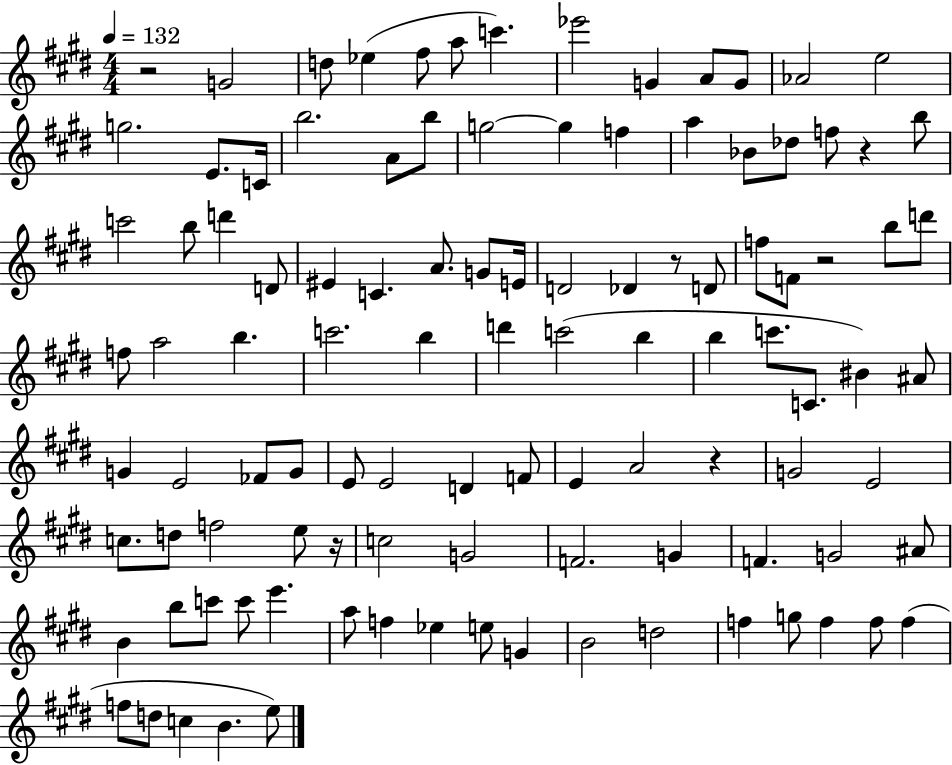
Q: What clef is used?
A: treble